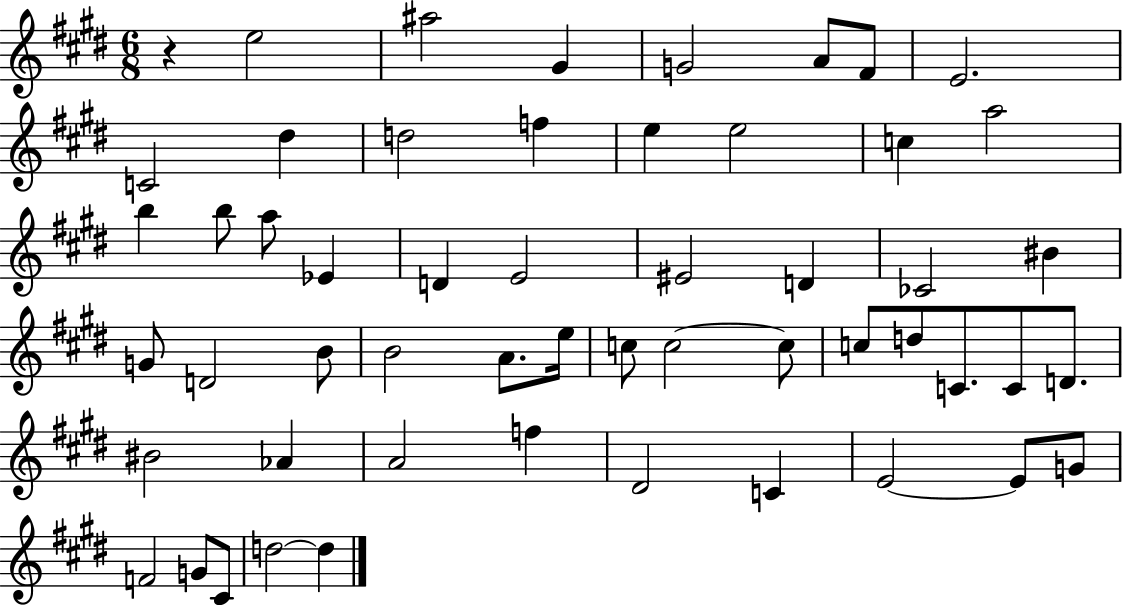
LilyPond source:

{
  \clef treble
  \numericTimeSignature
  \time 6/8
  \key e \major
  r4 e''2 | ais''2 gis'4 | g'2 a'8 fis'8 | e'2. | \break c'2 dis''4 | d''2 f''4 | e''4 e''2 | c''4 a''2 | \break b''4 b''8 a''8 ees'4 | d'4 e'2 | eis'2 d'4 | ces'2 bis'4 | \break g'8 d'2 b'8 | b'2 a'8. e''16 | c''8 c''2~ c''8 | c''8 d''8 c'8. c'8 d'8. | \break bis'2 aes'4 | a'2 f''4 | dis'2 c'4 | e'2~ e'8 g'8 | \break f'2 g'8 cis'8 | d''2~ d''4 | \bar "|."
}